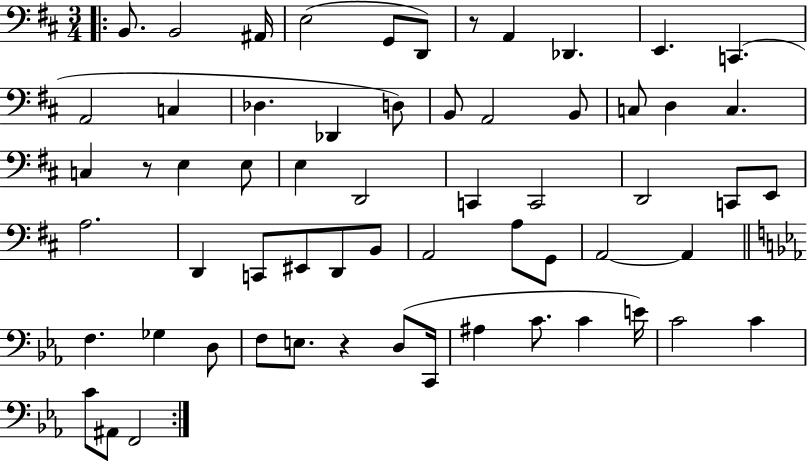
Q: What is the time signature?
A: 3/4